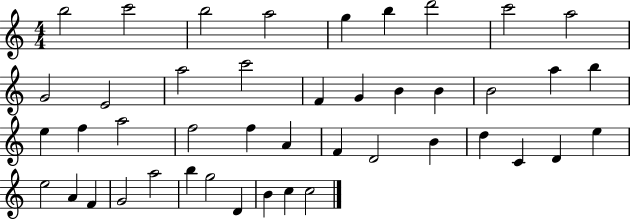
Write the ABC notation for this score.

X:1
T:
M:4/4
L:1/8
K:C
b4 c'4 | b4 a4 | g2 b2 d'4 | c'4 a4 |
G4 E4 | a4 c'4 | F2 G2 B2 B2 | B4 a2 b2 |
e2 f2 a4 | f4 f2 A2 | F2 D4 B2 | d2 C2 D2 e2 |
e4 A2 F2 | G4 a4 | b2 g4 D2 | B2 c2 c4 |]